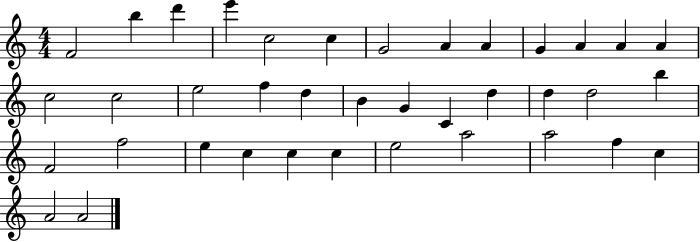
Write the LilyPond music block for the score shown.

{
  \clef treble
  \numericTimeSignature
  \time 4/4
  \key c \major
  f'2 b''4 d'''4 | e'''4 c''2 c''4 | g'2 a'4 a'4 | g'4 a'4 a'4 a'4 | \break c''2 c''2 | e''2 f''4 d''4 | b'4 g'4 c'4 d''4 | d''4 d''2 b''4 | \break f'2 f''2 | e''4 c''4 c''4 c''4 | e''2 a''2 | a''2 f''4 c''4 | \break a'2 a'2 | \bar "|."
}